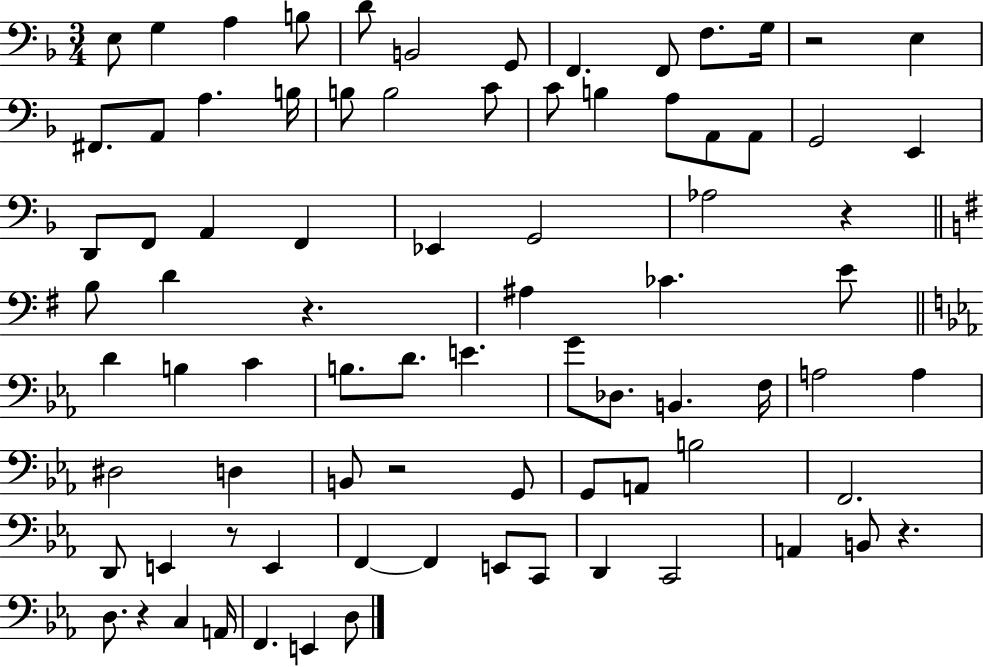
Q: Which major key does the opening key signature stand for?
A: F major